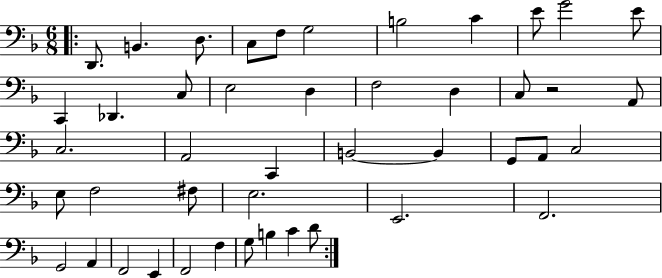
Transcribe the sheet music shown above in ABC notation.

X:1
T:
M:6/8
L:1/8
K:F clef=bass
|: D,,3/2 =B,,3 D,3/2 | C, F, G,4 | =B,4 C2 | E G4 E |
C,,2 _D,,3 C, | E,4 D,2 | F,4 D,2 | C, z4 A,, |
C,6 | A,,4 C,,2 | =B,,4- =B,,2 | G,, A,, C,4 |
E, F,4 ^F, | E,6 | E,,6 | F,,6 |
G,,4 A,,2 | F,,4 E,,2 | F,,4 F,2 | G, =B,2 C2 D :|